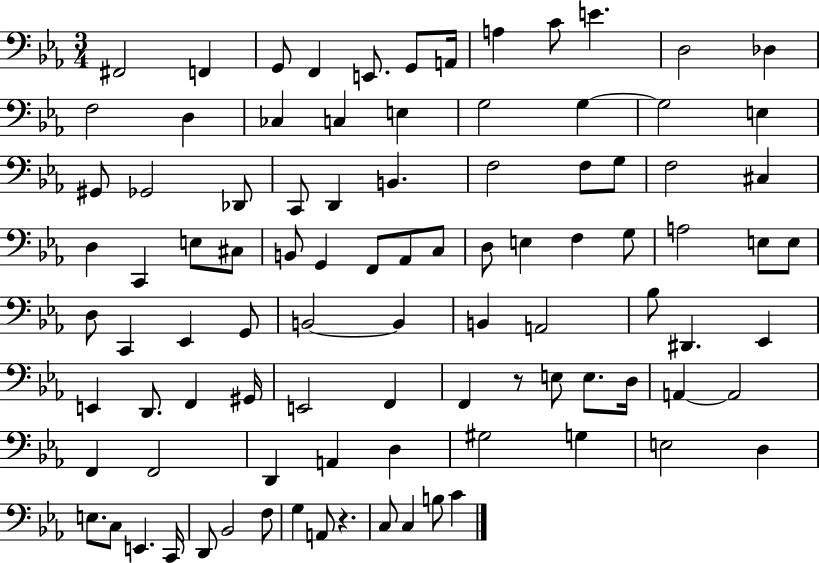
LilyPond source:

{
  \clef bass
  \numericTimeSignature
  \time 3/4
  \key ees \major
  fis,2 f,4 | g,8 f,4 e,8. g,8 a,16 | a4 c'8 e'4. | d2 des4 | \break f2 d4 | ces4 c4 e4 | g2 g4~ | g2 e4 | \break gis,8 ges,2 des,8 | c,8 d,4 b,4. | f2 f8 g8 | f2 cis4 | \break d4 c,4 e8 cis8 | b,8 g,4 f,8 aes,8 c8 | d8 e4 f4 g8 | a2 e8 e8 | \break d8 c,4 ees,4 g,8 | b,2~ b,4 | b,4 a,2 | bes8 dis,4. ees,4 | \break e,4 d,8. f,4 gis,16 | e,2 f,4 | f,4 r8 e8 e8. d16 | a,4~ a,2 | \break f,4 f,2 | d,4 a,4 d4 | gis2 g4 | e2 d4 | \break e8. c8 e,4. c,16 | d,8 bes,2 f8 | g4 a,8 r4. | c8 c4 b8 c'4 | \break \bar "|."
}